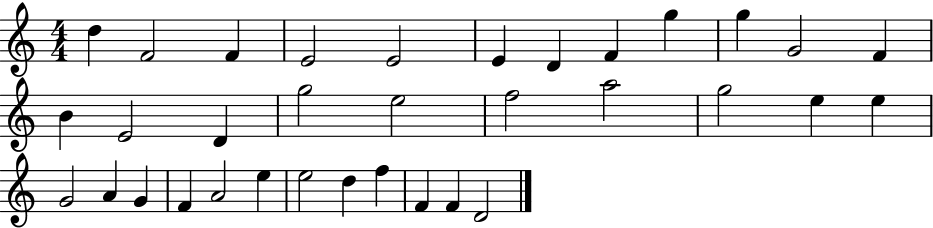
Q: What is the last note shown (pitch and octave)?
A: D4